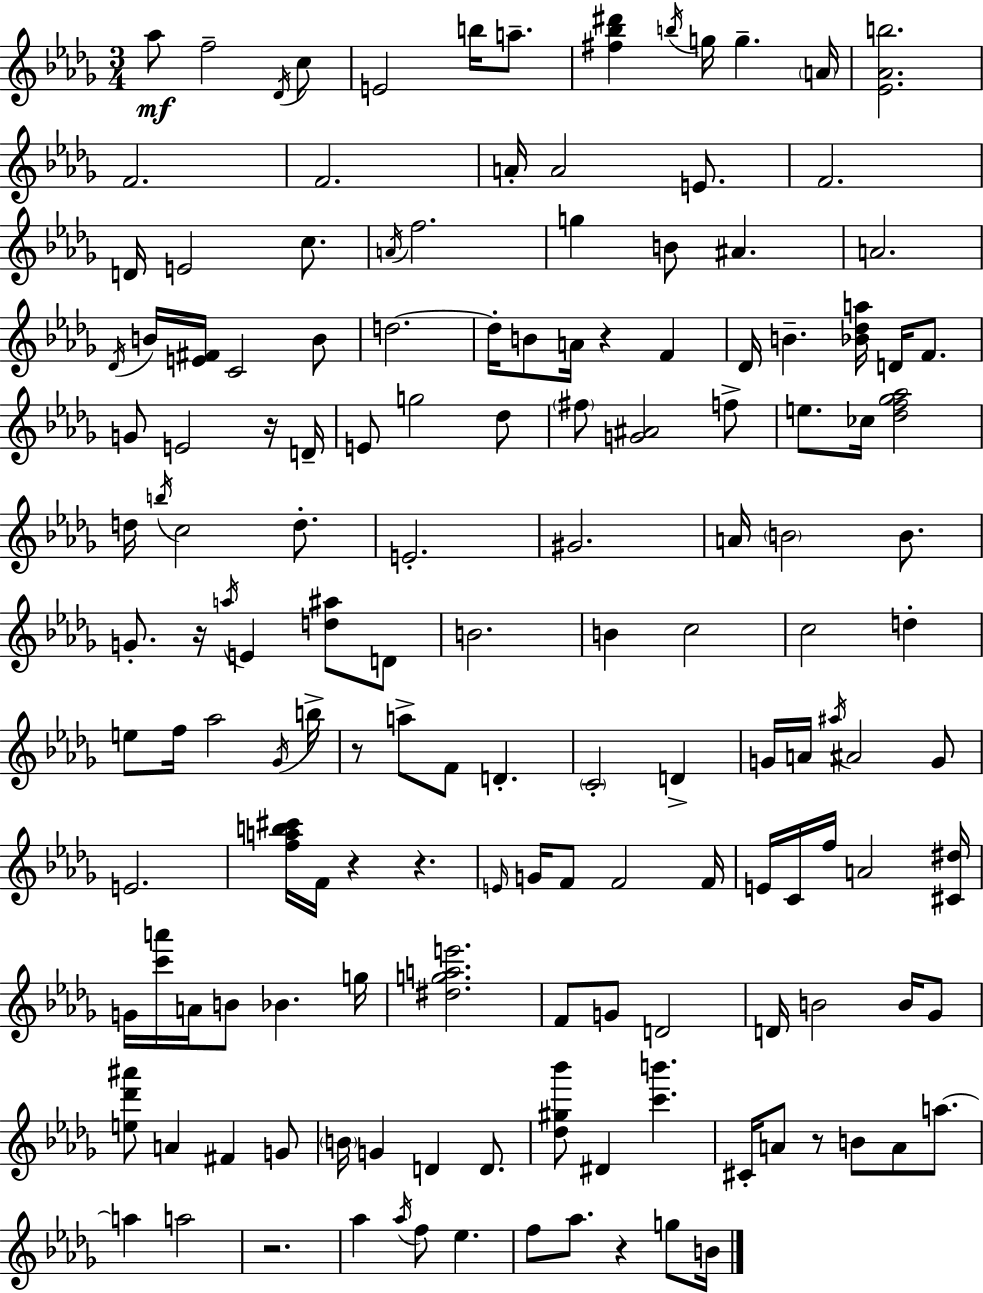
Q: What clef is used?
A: treble